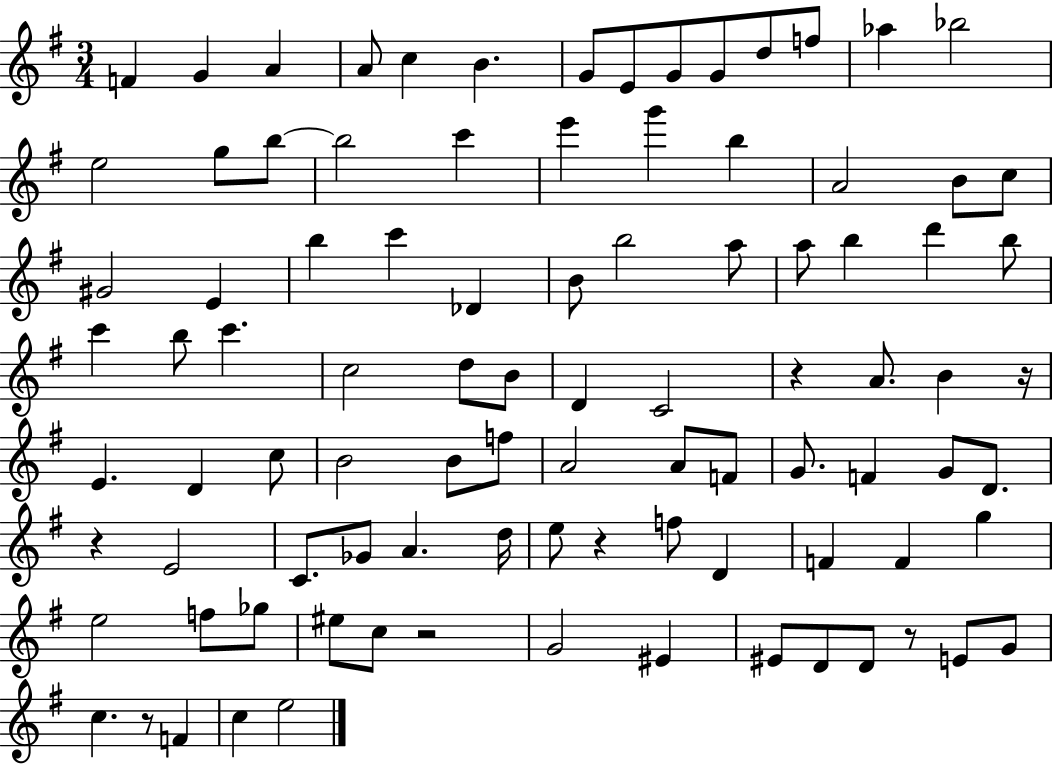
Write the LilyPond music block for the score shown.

{
  \clef treble
  \numericTimeSignature
  \time 3/4
  \key g \major
  f'4 g'4 a'4 | a'8 c''4 b'4. | g'8 e'8 g'8 g'8 d''8 f''8 | aes''4 bes''2 | \break e''2 g''8 b''8~ | b''2 c'''4 | e'''4 g'''4 b''4 | a'2 b'8 c''8 | \break gis'2 e'4 | b''4 c'''4 des'4 | b'8 b''2 a''8 | a''8 b''4 d'''4 b''8 | \break c'''4 b''8 c'''4. | c''2 d''8 b'8 | d'4 c'2 | r4 a'8. b'4 r16 | \break e'4. d'4 c''8 | b'2 b'8 f''8 | a'2 a'8 f'8 | g'8. f'4 g'8 d'8. | \break r4 e'2 | c'8. ges'8 a'4. d''16 | e''8 r4 f''8 d'4 | f'4 f'4 g''4 | \break e''2 f''8 ges''8 | eis''8 c''8 r2 | g'2 eis'4 | eis'8 d'8 d'8 r8 e'8 g'8 | \break c''4. r8 f'4 | c''4 e''2 | \bar "|."
}